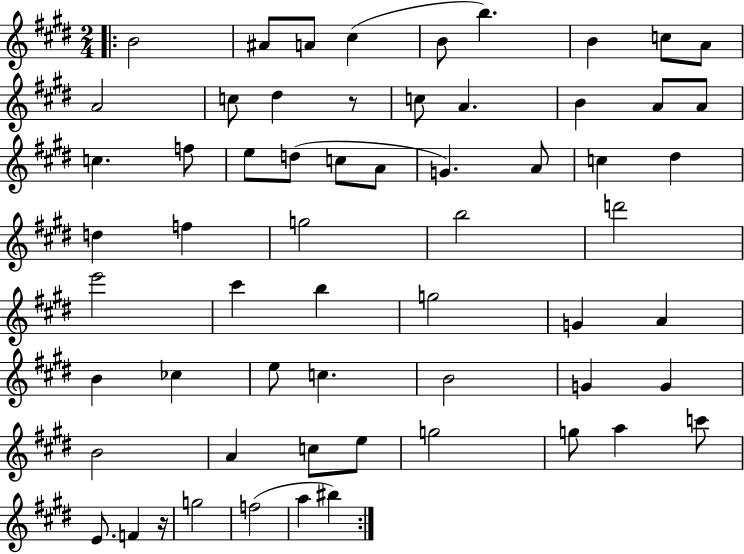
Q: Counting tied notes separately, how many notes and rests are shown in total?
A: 61